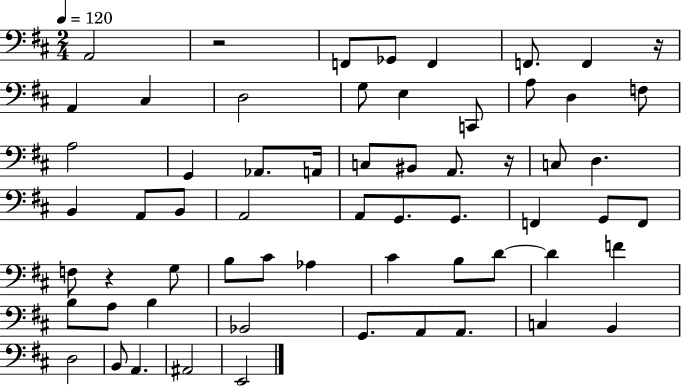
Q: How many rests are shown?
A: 4